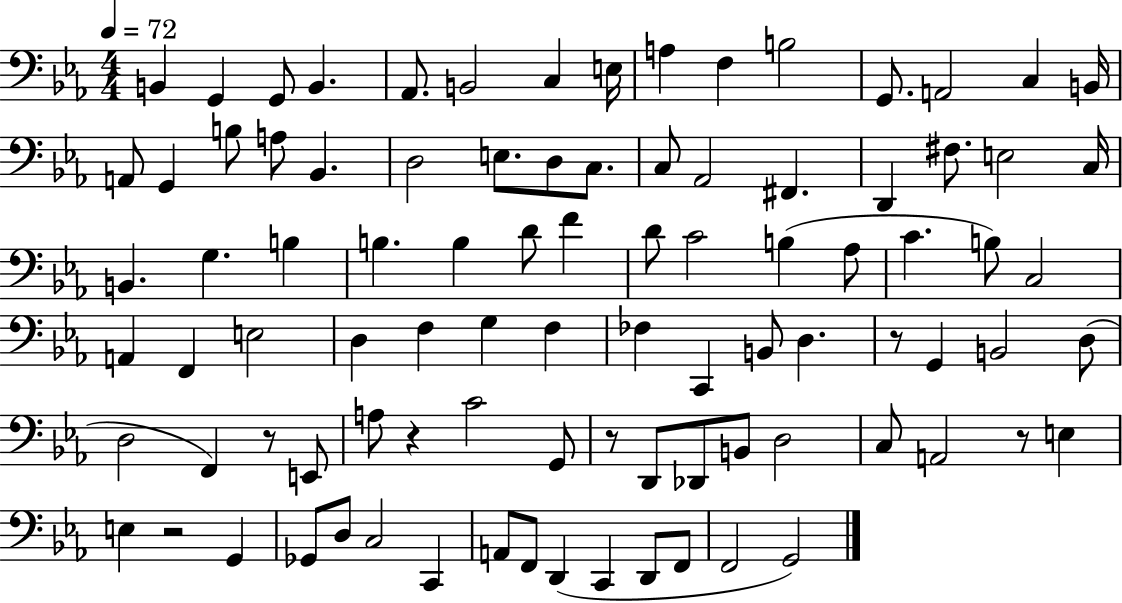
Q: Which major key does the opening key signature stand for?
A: Eb major